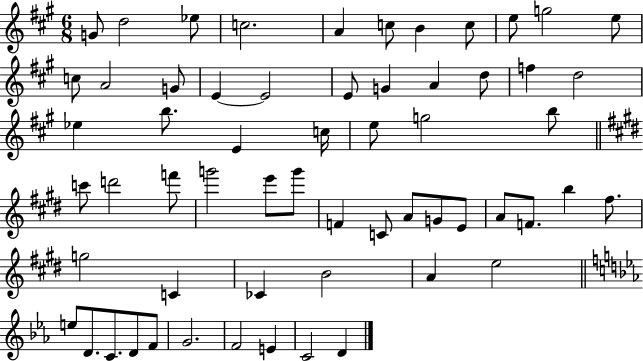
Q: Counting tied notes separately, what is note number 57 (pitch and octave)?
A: F4